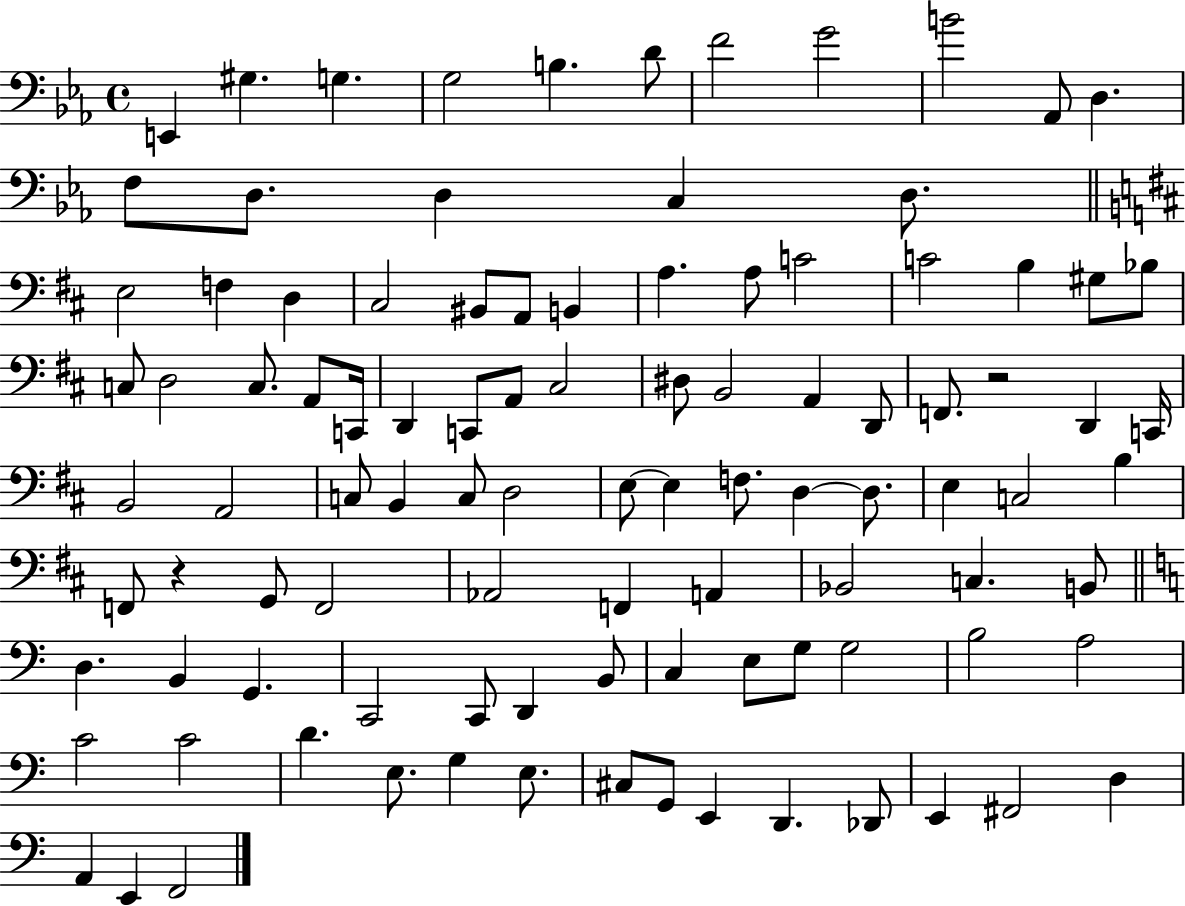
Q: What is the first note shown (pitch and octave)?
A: E2